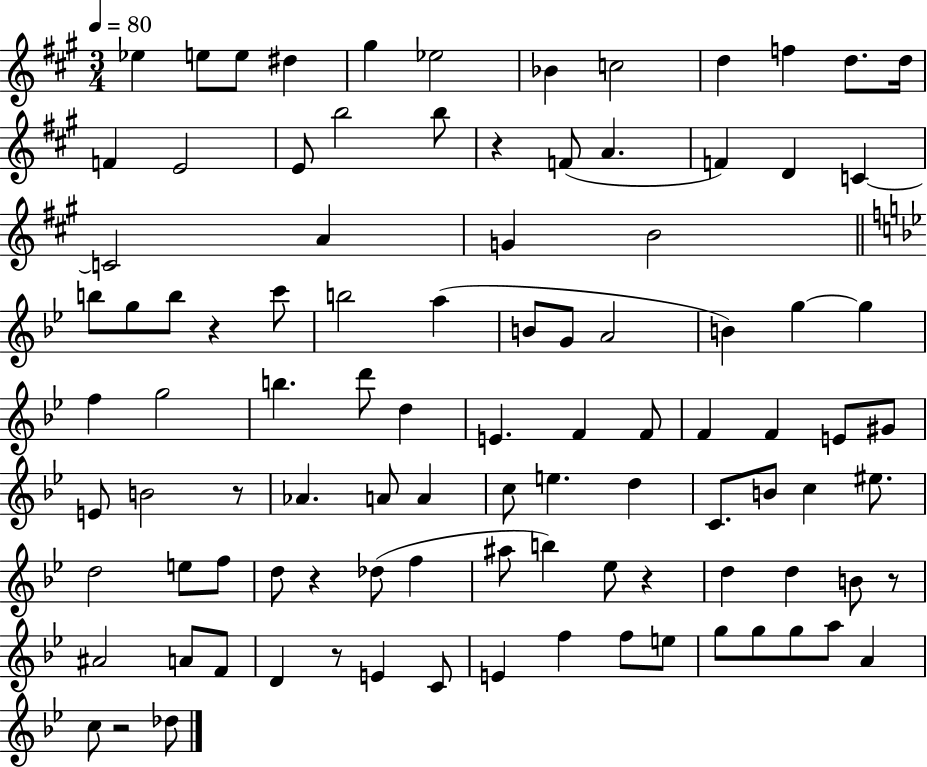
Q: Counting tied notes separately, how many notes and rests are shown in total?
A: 99